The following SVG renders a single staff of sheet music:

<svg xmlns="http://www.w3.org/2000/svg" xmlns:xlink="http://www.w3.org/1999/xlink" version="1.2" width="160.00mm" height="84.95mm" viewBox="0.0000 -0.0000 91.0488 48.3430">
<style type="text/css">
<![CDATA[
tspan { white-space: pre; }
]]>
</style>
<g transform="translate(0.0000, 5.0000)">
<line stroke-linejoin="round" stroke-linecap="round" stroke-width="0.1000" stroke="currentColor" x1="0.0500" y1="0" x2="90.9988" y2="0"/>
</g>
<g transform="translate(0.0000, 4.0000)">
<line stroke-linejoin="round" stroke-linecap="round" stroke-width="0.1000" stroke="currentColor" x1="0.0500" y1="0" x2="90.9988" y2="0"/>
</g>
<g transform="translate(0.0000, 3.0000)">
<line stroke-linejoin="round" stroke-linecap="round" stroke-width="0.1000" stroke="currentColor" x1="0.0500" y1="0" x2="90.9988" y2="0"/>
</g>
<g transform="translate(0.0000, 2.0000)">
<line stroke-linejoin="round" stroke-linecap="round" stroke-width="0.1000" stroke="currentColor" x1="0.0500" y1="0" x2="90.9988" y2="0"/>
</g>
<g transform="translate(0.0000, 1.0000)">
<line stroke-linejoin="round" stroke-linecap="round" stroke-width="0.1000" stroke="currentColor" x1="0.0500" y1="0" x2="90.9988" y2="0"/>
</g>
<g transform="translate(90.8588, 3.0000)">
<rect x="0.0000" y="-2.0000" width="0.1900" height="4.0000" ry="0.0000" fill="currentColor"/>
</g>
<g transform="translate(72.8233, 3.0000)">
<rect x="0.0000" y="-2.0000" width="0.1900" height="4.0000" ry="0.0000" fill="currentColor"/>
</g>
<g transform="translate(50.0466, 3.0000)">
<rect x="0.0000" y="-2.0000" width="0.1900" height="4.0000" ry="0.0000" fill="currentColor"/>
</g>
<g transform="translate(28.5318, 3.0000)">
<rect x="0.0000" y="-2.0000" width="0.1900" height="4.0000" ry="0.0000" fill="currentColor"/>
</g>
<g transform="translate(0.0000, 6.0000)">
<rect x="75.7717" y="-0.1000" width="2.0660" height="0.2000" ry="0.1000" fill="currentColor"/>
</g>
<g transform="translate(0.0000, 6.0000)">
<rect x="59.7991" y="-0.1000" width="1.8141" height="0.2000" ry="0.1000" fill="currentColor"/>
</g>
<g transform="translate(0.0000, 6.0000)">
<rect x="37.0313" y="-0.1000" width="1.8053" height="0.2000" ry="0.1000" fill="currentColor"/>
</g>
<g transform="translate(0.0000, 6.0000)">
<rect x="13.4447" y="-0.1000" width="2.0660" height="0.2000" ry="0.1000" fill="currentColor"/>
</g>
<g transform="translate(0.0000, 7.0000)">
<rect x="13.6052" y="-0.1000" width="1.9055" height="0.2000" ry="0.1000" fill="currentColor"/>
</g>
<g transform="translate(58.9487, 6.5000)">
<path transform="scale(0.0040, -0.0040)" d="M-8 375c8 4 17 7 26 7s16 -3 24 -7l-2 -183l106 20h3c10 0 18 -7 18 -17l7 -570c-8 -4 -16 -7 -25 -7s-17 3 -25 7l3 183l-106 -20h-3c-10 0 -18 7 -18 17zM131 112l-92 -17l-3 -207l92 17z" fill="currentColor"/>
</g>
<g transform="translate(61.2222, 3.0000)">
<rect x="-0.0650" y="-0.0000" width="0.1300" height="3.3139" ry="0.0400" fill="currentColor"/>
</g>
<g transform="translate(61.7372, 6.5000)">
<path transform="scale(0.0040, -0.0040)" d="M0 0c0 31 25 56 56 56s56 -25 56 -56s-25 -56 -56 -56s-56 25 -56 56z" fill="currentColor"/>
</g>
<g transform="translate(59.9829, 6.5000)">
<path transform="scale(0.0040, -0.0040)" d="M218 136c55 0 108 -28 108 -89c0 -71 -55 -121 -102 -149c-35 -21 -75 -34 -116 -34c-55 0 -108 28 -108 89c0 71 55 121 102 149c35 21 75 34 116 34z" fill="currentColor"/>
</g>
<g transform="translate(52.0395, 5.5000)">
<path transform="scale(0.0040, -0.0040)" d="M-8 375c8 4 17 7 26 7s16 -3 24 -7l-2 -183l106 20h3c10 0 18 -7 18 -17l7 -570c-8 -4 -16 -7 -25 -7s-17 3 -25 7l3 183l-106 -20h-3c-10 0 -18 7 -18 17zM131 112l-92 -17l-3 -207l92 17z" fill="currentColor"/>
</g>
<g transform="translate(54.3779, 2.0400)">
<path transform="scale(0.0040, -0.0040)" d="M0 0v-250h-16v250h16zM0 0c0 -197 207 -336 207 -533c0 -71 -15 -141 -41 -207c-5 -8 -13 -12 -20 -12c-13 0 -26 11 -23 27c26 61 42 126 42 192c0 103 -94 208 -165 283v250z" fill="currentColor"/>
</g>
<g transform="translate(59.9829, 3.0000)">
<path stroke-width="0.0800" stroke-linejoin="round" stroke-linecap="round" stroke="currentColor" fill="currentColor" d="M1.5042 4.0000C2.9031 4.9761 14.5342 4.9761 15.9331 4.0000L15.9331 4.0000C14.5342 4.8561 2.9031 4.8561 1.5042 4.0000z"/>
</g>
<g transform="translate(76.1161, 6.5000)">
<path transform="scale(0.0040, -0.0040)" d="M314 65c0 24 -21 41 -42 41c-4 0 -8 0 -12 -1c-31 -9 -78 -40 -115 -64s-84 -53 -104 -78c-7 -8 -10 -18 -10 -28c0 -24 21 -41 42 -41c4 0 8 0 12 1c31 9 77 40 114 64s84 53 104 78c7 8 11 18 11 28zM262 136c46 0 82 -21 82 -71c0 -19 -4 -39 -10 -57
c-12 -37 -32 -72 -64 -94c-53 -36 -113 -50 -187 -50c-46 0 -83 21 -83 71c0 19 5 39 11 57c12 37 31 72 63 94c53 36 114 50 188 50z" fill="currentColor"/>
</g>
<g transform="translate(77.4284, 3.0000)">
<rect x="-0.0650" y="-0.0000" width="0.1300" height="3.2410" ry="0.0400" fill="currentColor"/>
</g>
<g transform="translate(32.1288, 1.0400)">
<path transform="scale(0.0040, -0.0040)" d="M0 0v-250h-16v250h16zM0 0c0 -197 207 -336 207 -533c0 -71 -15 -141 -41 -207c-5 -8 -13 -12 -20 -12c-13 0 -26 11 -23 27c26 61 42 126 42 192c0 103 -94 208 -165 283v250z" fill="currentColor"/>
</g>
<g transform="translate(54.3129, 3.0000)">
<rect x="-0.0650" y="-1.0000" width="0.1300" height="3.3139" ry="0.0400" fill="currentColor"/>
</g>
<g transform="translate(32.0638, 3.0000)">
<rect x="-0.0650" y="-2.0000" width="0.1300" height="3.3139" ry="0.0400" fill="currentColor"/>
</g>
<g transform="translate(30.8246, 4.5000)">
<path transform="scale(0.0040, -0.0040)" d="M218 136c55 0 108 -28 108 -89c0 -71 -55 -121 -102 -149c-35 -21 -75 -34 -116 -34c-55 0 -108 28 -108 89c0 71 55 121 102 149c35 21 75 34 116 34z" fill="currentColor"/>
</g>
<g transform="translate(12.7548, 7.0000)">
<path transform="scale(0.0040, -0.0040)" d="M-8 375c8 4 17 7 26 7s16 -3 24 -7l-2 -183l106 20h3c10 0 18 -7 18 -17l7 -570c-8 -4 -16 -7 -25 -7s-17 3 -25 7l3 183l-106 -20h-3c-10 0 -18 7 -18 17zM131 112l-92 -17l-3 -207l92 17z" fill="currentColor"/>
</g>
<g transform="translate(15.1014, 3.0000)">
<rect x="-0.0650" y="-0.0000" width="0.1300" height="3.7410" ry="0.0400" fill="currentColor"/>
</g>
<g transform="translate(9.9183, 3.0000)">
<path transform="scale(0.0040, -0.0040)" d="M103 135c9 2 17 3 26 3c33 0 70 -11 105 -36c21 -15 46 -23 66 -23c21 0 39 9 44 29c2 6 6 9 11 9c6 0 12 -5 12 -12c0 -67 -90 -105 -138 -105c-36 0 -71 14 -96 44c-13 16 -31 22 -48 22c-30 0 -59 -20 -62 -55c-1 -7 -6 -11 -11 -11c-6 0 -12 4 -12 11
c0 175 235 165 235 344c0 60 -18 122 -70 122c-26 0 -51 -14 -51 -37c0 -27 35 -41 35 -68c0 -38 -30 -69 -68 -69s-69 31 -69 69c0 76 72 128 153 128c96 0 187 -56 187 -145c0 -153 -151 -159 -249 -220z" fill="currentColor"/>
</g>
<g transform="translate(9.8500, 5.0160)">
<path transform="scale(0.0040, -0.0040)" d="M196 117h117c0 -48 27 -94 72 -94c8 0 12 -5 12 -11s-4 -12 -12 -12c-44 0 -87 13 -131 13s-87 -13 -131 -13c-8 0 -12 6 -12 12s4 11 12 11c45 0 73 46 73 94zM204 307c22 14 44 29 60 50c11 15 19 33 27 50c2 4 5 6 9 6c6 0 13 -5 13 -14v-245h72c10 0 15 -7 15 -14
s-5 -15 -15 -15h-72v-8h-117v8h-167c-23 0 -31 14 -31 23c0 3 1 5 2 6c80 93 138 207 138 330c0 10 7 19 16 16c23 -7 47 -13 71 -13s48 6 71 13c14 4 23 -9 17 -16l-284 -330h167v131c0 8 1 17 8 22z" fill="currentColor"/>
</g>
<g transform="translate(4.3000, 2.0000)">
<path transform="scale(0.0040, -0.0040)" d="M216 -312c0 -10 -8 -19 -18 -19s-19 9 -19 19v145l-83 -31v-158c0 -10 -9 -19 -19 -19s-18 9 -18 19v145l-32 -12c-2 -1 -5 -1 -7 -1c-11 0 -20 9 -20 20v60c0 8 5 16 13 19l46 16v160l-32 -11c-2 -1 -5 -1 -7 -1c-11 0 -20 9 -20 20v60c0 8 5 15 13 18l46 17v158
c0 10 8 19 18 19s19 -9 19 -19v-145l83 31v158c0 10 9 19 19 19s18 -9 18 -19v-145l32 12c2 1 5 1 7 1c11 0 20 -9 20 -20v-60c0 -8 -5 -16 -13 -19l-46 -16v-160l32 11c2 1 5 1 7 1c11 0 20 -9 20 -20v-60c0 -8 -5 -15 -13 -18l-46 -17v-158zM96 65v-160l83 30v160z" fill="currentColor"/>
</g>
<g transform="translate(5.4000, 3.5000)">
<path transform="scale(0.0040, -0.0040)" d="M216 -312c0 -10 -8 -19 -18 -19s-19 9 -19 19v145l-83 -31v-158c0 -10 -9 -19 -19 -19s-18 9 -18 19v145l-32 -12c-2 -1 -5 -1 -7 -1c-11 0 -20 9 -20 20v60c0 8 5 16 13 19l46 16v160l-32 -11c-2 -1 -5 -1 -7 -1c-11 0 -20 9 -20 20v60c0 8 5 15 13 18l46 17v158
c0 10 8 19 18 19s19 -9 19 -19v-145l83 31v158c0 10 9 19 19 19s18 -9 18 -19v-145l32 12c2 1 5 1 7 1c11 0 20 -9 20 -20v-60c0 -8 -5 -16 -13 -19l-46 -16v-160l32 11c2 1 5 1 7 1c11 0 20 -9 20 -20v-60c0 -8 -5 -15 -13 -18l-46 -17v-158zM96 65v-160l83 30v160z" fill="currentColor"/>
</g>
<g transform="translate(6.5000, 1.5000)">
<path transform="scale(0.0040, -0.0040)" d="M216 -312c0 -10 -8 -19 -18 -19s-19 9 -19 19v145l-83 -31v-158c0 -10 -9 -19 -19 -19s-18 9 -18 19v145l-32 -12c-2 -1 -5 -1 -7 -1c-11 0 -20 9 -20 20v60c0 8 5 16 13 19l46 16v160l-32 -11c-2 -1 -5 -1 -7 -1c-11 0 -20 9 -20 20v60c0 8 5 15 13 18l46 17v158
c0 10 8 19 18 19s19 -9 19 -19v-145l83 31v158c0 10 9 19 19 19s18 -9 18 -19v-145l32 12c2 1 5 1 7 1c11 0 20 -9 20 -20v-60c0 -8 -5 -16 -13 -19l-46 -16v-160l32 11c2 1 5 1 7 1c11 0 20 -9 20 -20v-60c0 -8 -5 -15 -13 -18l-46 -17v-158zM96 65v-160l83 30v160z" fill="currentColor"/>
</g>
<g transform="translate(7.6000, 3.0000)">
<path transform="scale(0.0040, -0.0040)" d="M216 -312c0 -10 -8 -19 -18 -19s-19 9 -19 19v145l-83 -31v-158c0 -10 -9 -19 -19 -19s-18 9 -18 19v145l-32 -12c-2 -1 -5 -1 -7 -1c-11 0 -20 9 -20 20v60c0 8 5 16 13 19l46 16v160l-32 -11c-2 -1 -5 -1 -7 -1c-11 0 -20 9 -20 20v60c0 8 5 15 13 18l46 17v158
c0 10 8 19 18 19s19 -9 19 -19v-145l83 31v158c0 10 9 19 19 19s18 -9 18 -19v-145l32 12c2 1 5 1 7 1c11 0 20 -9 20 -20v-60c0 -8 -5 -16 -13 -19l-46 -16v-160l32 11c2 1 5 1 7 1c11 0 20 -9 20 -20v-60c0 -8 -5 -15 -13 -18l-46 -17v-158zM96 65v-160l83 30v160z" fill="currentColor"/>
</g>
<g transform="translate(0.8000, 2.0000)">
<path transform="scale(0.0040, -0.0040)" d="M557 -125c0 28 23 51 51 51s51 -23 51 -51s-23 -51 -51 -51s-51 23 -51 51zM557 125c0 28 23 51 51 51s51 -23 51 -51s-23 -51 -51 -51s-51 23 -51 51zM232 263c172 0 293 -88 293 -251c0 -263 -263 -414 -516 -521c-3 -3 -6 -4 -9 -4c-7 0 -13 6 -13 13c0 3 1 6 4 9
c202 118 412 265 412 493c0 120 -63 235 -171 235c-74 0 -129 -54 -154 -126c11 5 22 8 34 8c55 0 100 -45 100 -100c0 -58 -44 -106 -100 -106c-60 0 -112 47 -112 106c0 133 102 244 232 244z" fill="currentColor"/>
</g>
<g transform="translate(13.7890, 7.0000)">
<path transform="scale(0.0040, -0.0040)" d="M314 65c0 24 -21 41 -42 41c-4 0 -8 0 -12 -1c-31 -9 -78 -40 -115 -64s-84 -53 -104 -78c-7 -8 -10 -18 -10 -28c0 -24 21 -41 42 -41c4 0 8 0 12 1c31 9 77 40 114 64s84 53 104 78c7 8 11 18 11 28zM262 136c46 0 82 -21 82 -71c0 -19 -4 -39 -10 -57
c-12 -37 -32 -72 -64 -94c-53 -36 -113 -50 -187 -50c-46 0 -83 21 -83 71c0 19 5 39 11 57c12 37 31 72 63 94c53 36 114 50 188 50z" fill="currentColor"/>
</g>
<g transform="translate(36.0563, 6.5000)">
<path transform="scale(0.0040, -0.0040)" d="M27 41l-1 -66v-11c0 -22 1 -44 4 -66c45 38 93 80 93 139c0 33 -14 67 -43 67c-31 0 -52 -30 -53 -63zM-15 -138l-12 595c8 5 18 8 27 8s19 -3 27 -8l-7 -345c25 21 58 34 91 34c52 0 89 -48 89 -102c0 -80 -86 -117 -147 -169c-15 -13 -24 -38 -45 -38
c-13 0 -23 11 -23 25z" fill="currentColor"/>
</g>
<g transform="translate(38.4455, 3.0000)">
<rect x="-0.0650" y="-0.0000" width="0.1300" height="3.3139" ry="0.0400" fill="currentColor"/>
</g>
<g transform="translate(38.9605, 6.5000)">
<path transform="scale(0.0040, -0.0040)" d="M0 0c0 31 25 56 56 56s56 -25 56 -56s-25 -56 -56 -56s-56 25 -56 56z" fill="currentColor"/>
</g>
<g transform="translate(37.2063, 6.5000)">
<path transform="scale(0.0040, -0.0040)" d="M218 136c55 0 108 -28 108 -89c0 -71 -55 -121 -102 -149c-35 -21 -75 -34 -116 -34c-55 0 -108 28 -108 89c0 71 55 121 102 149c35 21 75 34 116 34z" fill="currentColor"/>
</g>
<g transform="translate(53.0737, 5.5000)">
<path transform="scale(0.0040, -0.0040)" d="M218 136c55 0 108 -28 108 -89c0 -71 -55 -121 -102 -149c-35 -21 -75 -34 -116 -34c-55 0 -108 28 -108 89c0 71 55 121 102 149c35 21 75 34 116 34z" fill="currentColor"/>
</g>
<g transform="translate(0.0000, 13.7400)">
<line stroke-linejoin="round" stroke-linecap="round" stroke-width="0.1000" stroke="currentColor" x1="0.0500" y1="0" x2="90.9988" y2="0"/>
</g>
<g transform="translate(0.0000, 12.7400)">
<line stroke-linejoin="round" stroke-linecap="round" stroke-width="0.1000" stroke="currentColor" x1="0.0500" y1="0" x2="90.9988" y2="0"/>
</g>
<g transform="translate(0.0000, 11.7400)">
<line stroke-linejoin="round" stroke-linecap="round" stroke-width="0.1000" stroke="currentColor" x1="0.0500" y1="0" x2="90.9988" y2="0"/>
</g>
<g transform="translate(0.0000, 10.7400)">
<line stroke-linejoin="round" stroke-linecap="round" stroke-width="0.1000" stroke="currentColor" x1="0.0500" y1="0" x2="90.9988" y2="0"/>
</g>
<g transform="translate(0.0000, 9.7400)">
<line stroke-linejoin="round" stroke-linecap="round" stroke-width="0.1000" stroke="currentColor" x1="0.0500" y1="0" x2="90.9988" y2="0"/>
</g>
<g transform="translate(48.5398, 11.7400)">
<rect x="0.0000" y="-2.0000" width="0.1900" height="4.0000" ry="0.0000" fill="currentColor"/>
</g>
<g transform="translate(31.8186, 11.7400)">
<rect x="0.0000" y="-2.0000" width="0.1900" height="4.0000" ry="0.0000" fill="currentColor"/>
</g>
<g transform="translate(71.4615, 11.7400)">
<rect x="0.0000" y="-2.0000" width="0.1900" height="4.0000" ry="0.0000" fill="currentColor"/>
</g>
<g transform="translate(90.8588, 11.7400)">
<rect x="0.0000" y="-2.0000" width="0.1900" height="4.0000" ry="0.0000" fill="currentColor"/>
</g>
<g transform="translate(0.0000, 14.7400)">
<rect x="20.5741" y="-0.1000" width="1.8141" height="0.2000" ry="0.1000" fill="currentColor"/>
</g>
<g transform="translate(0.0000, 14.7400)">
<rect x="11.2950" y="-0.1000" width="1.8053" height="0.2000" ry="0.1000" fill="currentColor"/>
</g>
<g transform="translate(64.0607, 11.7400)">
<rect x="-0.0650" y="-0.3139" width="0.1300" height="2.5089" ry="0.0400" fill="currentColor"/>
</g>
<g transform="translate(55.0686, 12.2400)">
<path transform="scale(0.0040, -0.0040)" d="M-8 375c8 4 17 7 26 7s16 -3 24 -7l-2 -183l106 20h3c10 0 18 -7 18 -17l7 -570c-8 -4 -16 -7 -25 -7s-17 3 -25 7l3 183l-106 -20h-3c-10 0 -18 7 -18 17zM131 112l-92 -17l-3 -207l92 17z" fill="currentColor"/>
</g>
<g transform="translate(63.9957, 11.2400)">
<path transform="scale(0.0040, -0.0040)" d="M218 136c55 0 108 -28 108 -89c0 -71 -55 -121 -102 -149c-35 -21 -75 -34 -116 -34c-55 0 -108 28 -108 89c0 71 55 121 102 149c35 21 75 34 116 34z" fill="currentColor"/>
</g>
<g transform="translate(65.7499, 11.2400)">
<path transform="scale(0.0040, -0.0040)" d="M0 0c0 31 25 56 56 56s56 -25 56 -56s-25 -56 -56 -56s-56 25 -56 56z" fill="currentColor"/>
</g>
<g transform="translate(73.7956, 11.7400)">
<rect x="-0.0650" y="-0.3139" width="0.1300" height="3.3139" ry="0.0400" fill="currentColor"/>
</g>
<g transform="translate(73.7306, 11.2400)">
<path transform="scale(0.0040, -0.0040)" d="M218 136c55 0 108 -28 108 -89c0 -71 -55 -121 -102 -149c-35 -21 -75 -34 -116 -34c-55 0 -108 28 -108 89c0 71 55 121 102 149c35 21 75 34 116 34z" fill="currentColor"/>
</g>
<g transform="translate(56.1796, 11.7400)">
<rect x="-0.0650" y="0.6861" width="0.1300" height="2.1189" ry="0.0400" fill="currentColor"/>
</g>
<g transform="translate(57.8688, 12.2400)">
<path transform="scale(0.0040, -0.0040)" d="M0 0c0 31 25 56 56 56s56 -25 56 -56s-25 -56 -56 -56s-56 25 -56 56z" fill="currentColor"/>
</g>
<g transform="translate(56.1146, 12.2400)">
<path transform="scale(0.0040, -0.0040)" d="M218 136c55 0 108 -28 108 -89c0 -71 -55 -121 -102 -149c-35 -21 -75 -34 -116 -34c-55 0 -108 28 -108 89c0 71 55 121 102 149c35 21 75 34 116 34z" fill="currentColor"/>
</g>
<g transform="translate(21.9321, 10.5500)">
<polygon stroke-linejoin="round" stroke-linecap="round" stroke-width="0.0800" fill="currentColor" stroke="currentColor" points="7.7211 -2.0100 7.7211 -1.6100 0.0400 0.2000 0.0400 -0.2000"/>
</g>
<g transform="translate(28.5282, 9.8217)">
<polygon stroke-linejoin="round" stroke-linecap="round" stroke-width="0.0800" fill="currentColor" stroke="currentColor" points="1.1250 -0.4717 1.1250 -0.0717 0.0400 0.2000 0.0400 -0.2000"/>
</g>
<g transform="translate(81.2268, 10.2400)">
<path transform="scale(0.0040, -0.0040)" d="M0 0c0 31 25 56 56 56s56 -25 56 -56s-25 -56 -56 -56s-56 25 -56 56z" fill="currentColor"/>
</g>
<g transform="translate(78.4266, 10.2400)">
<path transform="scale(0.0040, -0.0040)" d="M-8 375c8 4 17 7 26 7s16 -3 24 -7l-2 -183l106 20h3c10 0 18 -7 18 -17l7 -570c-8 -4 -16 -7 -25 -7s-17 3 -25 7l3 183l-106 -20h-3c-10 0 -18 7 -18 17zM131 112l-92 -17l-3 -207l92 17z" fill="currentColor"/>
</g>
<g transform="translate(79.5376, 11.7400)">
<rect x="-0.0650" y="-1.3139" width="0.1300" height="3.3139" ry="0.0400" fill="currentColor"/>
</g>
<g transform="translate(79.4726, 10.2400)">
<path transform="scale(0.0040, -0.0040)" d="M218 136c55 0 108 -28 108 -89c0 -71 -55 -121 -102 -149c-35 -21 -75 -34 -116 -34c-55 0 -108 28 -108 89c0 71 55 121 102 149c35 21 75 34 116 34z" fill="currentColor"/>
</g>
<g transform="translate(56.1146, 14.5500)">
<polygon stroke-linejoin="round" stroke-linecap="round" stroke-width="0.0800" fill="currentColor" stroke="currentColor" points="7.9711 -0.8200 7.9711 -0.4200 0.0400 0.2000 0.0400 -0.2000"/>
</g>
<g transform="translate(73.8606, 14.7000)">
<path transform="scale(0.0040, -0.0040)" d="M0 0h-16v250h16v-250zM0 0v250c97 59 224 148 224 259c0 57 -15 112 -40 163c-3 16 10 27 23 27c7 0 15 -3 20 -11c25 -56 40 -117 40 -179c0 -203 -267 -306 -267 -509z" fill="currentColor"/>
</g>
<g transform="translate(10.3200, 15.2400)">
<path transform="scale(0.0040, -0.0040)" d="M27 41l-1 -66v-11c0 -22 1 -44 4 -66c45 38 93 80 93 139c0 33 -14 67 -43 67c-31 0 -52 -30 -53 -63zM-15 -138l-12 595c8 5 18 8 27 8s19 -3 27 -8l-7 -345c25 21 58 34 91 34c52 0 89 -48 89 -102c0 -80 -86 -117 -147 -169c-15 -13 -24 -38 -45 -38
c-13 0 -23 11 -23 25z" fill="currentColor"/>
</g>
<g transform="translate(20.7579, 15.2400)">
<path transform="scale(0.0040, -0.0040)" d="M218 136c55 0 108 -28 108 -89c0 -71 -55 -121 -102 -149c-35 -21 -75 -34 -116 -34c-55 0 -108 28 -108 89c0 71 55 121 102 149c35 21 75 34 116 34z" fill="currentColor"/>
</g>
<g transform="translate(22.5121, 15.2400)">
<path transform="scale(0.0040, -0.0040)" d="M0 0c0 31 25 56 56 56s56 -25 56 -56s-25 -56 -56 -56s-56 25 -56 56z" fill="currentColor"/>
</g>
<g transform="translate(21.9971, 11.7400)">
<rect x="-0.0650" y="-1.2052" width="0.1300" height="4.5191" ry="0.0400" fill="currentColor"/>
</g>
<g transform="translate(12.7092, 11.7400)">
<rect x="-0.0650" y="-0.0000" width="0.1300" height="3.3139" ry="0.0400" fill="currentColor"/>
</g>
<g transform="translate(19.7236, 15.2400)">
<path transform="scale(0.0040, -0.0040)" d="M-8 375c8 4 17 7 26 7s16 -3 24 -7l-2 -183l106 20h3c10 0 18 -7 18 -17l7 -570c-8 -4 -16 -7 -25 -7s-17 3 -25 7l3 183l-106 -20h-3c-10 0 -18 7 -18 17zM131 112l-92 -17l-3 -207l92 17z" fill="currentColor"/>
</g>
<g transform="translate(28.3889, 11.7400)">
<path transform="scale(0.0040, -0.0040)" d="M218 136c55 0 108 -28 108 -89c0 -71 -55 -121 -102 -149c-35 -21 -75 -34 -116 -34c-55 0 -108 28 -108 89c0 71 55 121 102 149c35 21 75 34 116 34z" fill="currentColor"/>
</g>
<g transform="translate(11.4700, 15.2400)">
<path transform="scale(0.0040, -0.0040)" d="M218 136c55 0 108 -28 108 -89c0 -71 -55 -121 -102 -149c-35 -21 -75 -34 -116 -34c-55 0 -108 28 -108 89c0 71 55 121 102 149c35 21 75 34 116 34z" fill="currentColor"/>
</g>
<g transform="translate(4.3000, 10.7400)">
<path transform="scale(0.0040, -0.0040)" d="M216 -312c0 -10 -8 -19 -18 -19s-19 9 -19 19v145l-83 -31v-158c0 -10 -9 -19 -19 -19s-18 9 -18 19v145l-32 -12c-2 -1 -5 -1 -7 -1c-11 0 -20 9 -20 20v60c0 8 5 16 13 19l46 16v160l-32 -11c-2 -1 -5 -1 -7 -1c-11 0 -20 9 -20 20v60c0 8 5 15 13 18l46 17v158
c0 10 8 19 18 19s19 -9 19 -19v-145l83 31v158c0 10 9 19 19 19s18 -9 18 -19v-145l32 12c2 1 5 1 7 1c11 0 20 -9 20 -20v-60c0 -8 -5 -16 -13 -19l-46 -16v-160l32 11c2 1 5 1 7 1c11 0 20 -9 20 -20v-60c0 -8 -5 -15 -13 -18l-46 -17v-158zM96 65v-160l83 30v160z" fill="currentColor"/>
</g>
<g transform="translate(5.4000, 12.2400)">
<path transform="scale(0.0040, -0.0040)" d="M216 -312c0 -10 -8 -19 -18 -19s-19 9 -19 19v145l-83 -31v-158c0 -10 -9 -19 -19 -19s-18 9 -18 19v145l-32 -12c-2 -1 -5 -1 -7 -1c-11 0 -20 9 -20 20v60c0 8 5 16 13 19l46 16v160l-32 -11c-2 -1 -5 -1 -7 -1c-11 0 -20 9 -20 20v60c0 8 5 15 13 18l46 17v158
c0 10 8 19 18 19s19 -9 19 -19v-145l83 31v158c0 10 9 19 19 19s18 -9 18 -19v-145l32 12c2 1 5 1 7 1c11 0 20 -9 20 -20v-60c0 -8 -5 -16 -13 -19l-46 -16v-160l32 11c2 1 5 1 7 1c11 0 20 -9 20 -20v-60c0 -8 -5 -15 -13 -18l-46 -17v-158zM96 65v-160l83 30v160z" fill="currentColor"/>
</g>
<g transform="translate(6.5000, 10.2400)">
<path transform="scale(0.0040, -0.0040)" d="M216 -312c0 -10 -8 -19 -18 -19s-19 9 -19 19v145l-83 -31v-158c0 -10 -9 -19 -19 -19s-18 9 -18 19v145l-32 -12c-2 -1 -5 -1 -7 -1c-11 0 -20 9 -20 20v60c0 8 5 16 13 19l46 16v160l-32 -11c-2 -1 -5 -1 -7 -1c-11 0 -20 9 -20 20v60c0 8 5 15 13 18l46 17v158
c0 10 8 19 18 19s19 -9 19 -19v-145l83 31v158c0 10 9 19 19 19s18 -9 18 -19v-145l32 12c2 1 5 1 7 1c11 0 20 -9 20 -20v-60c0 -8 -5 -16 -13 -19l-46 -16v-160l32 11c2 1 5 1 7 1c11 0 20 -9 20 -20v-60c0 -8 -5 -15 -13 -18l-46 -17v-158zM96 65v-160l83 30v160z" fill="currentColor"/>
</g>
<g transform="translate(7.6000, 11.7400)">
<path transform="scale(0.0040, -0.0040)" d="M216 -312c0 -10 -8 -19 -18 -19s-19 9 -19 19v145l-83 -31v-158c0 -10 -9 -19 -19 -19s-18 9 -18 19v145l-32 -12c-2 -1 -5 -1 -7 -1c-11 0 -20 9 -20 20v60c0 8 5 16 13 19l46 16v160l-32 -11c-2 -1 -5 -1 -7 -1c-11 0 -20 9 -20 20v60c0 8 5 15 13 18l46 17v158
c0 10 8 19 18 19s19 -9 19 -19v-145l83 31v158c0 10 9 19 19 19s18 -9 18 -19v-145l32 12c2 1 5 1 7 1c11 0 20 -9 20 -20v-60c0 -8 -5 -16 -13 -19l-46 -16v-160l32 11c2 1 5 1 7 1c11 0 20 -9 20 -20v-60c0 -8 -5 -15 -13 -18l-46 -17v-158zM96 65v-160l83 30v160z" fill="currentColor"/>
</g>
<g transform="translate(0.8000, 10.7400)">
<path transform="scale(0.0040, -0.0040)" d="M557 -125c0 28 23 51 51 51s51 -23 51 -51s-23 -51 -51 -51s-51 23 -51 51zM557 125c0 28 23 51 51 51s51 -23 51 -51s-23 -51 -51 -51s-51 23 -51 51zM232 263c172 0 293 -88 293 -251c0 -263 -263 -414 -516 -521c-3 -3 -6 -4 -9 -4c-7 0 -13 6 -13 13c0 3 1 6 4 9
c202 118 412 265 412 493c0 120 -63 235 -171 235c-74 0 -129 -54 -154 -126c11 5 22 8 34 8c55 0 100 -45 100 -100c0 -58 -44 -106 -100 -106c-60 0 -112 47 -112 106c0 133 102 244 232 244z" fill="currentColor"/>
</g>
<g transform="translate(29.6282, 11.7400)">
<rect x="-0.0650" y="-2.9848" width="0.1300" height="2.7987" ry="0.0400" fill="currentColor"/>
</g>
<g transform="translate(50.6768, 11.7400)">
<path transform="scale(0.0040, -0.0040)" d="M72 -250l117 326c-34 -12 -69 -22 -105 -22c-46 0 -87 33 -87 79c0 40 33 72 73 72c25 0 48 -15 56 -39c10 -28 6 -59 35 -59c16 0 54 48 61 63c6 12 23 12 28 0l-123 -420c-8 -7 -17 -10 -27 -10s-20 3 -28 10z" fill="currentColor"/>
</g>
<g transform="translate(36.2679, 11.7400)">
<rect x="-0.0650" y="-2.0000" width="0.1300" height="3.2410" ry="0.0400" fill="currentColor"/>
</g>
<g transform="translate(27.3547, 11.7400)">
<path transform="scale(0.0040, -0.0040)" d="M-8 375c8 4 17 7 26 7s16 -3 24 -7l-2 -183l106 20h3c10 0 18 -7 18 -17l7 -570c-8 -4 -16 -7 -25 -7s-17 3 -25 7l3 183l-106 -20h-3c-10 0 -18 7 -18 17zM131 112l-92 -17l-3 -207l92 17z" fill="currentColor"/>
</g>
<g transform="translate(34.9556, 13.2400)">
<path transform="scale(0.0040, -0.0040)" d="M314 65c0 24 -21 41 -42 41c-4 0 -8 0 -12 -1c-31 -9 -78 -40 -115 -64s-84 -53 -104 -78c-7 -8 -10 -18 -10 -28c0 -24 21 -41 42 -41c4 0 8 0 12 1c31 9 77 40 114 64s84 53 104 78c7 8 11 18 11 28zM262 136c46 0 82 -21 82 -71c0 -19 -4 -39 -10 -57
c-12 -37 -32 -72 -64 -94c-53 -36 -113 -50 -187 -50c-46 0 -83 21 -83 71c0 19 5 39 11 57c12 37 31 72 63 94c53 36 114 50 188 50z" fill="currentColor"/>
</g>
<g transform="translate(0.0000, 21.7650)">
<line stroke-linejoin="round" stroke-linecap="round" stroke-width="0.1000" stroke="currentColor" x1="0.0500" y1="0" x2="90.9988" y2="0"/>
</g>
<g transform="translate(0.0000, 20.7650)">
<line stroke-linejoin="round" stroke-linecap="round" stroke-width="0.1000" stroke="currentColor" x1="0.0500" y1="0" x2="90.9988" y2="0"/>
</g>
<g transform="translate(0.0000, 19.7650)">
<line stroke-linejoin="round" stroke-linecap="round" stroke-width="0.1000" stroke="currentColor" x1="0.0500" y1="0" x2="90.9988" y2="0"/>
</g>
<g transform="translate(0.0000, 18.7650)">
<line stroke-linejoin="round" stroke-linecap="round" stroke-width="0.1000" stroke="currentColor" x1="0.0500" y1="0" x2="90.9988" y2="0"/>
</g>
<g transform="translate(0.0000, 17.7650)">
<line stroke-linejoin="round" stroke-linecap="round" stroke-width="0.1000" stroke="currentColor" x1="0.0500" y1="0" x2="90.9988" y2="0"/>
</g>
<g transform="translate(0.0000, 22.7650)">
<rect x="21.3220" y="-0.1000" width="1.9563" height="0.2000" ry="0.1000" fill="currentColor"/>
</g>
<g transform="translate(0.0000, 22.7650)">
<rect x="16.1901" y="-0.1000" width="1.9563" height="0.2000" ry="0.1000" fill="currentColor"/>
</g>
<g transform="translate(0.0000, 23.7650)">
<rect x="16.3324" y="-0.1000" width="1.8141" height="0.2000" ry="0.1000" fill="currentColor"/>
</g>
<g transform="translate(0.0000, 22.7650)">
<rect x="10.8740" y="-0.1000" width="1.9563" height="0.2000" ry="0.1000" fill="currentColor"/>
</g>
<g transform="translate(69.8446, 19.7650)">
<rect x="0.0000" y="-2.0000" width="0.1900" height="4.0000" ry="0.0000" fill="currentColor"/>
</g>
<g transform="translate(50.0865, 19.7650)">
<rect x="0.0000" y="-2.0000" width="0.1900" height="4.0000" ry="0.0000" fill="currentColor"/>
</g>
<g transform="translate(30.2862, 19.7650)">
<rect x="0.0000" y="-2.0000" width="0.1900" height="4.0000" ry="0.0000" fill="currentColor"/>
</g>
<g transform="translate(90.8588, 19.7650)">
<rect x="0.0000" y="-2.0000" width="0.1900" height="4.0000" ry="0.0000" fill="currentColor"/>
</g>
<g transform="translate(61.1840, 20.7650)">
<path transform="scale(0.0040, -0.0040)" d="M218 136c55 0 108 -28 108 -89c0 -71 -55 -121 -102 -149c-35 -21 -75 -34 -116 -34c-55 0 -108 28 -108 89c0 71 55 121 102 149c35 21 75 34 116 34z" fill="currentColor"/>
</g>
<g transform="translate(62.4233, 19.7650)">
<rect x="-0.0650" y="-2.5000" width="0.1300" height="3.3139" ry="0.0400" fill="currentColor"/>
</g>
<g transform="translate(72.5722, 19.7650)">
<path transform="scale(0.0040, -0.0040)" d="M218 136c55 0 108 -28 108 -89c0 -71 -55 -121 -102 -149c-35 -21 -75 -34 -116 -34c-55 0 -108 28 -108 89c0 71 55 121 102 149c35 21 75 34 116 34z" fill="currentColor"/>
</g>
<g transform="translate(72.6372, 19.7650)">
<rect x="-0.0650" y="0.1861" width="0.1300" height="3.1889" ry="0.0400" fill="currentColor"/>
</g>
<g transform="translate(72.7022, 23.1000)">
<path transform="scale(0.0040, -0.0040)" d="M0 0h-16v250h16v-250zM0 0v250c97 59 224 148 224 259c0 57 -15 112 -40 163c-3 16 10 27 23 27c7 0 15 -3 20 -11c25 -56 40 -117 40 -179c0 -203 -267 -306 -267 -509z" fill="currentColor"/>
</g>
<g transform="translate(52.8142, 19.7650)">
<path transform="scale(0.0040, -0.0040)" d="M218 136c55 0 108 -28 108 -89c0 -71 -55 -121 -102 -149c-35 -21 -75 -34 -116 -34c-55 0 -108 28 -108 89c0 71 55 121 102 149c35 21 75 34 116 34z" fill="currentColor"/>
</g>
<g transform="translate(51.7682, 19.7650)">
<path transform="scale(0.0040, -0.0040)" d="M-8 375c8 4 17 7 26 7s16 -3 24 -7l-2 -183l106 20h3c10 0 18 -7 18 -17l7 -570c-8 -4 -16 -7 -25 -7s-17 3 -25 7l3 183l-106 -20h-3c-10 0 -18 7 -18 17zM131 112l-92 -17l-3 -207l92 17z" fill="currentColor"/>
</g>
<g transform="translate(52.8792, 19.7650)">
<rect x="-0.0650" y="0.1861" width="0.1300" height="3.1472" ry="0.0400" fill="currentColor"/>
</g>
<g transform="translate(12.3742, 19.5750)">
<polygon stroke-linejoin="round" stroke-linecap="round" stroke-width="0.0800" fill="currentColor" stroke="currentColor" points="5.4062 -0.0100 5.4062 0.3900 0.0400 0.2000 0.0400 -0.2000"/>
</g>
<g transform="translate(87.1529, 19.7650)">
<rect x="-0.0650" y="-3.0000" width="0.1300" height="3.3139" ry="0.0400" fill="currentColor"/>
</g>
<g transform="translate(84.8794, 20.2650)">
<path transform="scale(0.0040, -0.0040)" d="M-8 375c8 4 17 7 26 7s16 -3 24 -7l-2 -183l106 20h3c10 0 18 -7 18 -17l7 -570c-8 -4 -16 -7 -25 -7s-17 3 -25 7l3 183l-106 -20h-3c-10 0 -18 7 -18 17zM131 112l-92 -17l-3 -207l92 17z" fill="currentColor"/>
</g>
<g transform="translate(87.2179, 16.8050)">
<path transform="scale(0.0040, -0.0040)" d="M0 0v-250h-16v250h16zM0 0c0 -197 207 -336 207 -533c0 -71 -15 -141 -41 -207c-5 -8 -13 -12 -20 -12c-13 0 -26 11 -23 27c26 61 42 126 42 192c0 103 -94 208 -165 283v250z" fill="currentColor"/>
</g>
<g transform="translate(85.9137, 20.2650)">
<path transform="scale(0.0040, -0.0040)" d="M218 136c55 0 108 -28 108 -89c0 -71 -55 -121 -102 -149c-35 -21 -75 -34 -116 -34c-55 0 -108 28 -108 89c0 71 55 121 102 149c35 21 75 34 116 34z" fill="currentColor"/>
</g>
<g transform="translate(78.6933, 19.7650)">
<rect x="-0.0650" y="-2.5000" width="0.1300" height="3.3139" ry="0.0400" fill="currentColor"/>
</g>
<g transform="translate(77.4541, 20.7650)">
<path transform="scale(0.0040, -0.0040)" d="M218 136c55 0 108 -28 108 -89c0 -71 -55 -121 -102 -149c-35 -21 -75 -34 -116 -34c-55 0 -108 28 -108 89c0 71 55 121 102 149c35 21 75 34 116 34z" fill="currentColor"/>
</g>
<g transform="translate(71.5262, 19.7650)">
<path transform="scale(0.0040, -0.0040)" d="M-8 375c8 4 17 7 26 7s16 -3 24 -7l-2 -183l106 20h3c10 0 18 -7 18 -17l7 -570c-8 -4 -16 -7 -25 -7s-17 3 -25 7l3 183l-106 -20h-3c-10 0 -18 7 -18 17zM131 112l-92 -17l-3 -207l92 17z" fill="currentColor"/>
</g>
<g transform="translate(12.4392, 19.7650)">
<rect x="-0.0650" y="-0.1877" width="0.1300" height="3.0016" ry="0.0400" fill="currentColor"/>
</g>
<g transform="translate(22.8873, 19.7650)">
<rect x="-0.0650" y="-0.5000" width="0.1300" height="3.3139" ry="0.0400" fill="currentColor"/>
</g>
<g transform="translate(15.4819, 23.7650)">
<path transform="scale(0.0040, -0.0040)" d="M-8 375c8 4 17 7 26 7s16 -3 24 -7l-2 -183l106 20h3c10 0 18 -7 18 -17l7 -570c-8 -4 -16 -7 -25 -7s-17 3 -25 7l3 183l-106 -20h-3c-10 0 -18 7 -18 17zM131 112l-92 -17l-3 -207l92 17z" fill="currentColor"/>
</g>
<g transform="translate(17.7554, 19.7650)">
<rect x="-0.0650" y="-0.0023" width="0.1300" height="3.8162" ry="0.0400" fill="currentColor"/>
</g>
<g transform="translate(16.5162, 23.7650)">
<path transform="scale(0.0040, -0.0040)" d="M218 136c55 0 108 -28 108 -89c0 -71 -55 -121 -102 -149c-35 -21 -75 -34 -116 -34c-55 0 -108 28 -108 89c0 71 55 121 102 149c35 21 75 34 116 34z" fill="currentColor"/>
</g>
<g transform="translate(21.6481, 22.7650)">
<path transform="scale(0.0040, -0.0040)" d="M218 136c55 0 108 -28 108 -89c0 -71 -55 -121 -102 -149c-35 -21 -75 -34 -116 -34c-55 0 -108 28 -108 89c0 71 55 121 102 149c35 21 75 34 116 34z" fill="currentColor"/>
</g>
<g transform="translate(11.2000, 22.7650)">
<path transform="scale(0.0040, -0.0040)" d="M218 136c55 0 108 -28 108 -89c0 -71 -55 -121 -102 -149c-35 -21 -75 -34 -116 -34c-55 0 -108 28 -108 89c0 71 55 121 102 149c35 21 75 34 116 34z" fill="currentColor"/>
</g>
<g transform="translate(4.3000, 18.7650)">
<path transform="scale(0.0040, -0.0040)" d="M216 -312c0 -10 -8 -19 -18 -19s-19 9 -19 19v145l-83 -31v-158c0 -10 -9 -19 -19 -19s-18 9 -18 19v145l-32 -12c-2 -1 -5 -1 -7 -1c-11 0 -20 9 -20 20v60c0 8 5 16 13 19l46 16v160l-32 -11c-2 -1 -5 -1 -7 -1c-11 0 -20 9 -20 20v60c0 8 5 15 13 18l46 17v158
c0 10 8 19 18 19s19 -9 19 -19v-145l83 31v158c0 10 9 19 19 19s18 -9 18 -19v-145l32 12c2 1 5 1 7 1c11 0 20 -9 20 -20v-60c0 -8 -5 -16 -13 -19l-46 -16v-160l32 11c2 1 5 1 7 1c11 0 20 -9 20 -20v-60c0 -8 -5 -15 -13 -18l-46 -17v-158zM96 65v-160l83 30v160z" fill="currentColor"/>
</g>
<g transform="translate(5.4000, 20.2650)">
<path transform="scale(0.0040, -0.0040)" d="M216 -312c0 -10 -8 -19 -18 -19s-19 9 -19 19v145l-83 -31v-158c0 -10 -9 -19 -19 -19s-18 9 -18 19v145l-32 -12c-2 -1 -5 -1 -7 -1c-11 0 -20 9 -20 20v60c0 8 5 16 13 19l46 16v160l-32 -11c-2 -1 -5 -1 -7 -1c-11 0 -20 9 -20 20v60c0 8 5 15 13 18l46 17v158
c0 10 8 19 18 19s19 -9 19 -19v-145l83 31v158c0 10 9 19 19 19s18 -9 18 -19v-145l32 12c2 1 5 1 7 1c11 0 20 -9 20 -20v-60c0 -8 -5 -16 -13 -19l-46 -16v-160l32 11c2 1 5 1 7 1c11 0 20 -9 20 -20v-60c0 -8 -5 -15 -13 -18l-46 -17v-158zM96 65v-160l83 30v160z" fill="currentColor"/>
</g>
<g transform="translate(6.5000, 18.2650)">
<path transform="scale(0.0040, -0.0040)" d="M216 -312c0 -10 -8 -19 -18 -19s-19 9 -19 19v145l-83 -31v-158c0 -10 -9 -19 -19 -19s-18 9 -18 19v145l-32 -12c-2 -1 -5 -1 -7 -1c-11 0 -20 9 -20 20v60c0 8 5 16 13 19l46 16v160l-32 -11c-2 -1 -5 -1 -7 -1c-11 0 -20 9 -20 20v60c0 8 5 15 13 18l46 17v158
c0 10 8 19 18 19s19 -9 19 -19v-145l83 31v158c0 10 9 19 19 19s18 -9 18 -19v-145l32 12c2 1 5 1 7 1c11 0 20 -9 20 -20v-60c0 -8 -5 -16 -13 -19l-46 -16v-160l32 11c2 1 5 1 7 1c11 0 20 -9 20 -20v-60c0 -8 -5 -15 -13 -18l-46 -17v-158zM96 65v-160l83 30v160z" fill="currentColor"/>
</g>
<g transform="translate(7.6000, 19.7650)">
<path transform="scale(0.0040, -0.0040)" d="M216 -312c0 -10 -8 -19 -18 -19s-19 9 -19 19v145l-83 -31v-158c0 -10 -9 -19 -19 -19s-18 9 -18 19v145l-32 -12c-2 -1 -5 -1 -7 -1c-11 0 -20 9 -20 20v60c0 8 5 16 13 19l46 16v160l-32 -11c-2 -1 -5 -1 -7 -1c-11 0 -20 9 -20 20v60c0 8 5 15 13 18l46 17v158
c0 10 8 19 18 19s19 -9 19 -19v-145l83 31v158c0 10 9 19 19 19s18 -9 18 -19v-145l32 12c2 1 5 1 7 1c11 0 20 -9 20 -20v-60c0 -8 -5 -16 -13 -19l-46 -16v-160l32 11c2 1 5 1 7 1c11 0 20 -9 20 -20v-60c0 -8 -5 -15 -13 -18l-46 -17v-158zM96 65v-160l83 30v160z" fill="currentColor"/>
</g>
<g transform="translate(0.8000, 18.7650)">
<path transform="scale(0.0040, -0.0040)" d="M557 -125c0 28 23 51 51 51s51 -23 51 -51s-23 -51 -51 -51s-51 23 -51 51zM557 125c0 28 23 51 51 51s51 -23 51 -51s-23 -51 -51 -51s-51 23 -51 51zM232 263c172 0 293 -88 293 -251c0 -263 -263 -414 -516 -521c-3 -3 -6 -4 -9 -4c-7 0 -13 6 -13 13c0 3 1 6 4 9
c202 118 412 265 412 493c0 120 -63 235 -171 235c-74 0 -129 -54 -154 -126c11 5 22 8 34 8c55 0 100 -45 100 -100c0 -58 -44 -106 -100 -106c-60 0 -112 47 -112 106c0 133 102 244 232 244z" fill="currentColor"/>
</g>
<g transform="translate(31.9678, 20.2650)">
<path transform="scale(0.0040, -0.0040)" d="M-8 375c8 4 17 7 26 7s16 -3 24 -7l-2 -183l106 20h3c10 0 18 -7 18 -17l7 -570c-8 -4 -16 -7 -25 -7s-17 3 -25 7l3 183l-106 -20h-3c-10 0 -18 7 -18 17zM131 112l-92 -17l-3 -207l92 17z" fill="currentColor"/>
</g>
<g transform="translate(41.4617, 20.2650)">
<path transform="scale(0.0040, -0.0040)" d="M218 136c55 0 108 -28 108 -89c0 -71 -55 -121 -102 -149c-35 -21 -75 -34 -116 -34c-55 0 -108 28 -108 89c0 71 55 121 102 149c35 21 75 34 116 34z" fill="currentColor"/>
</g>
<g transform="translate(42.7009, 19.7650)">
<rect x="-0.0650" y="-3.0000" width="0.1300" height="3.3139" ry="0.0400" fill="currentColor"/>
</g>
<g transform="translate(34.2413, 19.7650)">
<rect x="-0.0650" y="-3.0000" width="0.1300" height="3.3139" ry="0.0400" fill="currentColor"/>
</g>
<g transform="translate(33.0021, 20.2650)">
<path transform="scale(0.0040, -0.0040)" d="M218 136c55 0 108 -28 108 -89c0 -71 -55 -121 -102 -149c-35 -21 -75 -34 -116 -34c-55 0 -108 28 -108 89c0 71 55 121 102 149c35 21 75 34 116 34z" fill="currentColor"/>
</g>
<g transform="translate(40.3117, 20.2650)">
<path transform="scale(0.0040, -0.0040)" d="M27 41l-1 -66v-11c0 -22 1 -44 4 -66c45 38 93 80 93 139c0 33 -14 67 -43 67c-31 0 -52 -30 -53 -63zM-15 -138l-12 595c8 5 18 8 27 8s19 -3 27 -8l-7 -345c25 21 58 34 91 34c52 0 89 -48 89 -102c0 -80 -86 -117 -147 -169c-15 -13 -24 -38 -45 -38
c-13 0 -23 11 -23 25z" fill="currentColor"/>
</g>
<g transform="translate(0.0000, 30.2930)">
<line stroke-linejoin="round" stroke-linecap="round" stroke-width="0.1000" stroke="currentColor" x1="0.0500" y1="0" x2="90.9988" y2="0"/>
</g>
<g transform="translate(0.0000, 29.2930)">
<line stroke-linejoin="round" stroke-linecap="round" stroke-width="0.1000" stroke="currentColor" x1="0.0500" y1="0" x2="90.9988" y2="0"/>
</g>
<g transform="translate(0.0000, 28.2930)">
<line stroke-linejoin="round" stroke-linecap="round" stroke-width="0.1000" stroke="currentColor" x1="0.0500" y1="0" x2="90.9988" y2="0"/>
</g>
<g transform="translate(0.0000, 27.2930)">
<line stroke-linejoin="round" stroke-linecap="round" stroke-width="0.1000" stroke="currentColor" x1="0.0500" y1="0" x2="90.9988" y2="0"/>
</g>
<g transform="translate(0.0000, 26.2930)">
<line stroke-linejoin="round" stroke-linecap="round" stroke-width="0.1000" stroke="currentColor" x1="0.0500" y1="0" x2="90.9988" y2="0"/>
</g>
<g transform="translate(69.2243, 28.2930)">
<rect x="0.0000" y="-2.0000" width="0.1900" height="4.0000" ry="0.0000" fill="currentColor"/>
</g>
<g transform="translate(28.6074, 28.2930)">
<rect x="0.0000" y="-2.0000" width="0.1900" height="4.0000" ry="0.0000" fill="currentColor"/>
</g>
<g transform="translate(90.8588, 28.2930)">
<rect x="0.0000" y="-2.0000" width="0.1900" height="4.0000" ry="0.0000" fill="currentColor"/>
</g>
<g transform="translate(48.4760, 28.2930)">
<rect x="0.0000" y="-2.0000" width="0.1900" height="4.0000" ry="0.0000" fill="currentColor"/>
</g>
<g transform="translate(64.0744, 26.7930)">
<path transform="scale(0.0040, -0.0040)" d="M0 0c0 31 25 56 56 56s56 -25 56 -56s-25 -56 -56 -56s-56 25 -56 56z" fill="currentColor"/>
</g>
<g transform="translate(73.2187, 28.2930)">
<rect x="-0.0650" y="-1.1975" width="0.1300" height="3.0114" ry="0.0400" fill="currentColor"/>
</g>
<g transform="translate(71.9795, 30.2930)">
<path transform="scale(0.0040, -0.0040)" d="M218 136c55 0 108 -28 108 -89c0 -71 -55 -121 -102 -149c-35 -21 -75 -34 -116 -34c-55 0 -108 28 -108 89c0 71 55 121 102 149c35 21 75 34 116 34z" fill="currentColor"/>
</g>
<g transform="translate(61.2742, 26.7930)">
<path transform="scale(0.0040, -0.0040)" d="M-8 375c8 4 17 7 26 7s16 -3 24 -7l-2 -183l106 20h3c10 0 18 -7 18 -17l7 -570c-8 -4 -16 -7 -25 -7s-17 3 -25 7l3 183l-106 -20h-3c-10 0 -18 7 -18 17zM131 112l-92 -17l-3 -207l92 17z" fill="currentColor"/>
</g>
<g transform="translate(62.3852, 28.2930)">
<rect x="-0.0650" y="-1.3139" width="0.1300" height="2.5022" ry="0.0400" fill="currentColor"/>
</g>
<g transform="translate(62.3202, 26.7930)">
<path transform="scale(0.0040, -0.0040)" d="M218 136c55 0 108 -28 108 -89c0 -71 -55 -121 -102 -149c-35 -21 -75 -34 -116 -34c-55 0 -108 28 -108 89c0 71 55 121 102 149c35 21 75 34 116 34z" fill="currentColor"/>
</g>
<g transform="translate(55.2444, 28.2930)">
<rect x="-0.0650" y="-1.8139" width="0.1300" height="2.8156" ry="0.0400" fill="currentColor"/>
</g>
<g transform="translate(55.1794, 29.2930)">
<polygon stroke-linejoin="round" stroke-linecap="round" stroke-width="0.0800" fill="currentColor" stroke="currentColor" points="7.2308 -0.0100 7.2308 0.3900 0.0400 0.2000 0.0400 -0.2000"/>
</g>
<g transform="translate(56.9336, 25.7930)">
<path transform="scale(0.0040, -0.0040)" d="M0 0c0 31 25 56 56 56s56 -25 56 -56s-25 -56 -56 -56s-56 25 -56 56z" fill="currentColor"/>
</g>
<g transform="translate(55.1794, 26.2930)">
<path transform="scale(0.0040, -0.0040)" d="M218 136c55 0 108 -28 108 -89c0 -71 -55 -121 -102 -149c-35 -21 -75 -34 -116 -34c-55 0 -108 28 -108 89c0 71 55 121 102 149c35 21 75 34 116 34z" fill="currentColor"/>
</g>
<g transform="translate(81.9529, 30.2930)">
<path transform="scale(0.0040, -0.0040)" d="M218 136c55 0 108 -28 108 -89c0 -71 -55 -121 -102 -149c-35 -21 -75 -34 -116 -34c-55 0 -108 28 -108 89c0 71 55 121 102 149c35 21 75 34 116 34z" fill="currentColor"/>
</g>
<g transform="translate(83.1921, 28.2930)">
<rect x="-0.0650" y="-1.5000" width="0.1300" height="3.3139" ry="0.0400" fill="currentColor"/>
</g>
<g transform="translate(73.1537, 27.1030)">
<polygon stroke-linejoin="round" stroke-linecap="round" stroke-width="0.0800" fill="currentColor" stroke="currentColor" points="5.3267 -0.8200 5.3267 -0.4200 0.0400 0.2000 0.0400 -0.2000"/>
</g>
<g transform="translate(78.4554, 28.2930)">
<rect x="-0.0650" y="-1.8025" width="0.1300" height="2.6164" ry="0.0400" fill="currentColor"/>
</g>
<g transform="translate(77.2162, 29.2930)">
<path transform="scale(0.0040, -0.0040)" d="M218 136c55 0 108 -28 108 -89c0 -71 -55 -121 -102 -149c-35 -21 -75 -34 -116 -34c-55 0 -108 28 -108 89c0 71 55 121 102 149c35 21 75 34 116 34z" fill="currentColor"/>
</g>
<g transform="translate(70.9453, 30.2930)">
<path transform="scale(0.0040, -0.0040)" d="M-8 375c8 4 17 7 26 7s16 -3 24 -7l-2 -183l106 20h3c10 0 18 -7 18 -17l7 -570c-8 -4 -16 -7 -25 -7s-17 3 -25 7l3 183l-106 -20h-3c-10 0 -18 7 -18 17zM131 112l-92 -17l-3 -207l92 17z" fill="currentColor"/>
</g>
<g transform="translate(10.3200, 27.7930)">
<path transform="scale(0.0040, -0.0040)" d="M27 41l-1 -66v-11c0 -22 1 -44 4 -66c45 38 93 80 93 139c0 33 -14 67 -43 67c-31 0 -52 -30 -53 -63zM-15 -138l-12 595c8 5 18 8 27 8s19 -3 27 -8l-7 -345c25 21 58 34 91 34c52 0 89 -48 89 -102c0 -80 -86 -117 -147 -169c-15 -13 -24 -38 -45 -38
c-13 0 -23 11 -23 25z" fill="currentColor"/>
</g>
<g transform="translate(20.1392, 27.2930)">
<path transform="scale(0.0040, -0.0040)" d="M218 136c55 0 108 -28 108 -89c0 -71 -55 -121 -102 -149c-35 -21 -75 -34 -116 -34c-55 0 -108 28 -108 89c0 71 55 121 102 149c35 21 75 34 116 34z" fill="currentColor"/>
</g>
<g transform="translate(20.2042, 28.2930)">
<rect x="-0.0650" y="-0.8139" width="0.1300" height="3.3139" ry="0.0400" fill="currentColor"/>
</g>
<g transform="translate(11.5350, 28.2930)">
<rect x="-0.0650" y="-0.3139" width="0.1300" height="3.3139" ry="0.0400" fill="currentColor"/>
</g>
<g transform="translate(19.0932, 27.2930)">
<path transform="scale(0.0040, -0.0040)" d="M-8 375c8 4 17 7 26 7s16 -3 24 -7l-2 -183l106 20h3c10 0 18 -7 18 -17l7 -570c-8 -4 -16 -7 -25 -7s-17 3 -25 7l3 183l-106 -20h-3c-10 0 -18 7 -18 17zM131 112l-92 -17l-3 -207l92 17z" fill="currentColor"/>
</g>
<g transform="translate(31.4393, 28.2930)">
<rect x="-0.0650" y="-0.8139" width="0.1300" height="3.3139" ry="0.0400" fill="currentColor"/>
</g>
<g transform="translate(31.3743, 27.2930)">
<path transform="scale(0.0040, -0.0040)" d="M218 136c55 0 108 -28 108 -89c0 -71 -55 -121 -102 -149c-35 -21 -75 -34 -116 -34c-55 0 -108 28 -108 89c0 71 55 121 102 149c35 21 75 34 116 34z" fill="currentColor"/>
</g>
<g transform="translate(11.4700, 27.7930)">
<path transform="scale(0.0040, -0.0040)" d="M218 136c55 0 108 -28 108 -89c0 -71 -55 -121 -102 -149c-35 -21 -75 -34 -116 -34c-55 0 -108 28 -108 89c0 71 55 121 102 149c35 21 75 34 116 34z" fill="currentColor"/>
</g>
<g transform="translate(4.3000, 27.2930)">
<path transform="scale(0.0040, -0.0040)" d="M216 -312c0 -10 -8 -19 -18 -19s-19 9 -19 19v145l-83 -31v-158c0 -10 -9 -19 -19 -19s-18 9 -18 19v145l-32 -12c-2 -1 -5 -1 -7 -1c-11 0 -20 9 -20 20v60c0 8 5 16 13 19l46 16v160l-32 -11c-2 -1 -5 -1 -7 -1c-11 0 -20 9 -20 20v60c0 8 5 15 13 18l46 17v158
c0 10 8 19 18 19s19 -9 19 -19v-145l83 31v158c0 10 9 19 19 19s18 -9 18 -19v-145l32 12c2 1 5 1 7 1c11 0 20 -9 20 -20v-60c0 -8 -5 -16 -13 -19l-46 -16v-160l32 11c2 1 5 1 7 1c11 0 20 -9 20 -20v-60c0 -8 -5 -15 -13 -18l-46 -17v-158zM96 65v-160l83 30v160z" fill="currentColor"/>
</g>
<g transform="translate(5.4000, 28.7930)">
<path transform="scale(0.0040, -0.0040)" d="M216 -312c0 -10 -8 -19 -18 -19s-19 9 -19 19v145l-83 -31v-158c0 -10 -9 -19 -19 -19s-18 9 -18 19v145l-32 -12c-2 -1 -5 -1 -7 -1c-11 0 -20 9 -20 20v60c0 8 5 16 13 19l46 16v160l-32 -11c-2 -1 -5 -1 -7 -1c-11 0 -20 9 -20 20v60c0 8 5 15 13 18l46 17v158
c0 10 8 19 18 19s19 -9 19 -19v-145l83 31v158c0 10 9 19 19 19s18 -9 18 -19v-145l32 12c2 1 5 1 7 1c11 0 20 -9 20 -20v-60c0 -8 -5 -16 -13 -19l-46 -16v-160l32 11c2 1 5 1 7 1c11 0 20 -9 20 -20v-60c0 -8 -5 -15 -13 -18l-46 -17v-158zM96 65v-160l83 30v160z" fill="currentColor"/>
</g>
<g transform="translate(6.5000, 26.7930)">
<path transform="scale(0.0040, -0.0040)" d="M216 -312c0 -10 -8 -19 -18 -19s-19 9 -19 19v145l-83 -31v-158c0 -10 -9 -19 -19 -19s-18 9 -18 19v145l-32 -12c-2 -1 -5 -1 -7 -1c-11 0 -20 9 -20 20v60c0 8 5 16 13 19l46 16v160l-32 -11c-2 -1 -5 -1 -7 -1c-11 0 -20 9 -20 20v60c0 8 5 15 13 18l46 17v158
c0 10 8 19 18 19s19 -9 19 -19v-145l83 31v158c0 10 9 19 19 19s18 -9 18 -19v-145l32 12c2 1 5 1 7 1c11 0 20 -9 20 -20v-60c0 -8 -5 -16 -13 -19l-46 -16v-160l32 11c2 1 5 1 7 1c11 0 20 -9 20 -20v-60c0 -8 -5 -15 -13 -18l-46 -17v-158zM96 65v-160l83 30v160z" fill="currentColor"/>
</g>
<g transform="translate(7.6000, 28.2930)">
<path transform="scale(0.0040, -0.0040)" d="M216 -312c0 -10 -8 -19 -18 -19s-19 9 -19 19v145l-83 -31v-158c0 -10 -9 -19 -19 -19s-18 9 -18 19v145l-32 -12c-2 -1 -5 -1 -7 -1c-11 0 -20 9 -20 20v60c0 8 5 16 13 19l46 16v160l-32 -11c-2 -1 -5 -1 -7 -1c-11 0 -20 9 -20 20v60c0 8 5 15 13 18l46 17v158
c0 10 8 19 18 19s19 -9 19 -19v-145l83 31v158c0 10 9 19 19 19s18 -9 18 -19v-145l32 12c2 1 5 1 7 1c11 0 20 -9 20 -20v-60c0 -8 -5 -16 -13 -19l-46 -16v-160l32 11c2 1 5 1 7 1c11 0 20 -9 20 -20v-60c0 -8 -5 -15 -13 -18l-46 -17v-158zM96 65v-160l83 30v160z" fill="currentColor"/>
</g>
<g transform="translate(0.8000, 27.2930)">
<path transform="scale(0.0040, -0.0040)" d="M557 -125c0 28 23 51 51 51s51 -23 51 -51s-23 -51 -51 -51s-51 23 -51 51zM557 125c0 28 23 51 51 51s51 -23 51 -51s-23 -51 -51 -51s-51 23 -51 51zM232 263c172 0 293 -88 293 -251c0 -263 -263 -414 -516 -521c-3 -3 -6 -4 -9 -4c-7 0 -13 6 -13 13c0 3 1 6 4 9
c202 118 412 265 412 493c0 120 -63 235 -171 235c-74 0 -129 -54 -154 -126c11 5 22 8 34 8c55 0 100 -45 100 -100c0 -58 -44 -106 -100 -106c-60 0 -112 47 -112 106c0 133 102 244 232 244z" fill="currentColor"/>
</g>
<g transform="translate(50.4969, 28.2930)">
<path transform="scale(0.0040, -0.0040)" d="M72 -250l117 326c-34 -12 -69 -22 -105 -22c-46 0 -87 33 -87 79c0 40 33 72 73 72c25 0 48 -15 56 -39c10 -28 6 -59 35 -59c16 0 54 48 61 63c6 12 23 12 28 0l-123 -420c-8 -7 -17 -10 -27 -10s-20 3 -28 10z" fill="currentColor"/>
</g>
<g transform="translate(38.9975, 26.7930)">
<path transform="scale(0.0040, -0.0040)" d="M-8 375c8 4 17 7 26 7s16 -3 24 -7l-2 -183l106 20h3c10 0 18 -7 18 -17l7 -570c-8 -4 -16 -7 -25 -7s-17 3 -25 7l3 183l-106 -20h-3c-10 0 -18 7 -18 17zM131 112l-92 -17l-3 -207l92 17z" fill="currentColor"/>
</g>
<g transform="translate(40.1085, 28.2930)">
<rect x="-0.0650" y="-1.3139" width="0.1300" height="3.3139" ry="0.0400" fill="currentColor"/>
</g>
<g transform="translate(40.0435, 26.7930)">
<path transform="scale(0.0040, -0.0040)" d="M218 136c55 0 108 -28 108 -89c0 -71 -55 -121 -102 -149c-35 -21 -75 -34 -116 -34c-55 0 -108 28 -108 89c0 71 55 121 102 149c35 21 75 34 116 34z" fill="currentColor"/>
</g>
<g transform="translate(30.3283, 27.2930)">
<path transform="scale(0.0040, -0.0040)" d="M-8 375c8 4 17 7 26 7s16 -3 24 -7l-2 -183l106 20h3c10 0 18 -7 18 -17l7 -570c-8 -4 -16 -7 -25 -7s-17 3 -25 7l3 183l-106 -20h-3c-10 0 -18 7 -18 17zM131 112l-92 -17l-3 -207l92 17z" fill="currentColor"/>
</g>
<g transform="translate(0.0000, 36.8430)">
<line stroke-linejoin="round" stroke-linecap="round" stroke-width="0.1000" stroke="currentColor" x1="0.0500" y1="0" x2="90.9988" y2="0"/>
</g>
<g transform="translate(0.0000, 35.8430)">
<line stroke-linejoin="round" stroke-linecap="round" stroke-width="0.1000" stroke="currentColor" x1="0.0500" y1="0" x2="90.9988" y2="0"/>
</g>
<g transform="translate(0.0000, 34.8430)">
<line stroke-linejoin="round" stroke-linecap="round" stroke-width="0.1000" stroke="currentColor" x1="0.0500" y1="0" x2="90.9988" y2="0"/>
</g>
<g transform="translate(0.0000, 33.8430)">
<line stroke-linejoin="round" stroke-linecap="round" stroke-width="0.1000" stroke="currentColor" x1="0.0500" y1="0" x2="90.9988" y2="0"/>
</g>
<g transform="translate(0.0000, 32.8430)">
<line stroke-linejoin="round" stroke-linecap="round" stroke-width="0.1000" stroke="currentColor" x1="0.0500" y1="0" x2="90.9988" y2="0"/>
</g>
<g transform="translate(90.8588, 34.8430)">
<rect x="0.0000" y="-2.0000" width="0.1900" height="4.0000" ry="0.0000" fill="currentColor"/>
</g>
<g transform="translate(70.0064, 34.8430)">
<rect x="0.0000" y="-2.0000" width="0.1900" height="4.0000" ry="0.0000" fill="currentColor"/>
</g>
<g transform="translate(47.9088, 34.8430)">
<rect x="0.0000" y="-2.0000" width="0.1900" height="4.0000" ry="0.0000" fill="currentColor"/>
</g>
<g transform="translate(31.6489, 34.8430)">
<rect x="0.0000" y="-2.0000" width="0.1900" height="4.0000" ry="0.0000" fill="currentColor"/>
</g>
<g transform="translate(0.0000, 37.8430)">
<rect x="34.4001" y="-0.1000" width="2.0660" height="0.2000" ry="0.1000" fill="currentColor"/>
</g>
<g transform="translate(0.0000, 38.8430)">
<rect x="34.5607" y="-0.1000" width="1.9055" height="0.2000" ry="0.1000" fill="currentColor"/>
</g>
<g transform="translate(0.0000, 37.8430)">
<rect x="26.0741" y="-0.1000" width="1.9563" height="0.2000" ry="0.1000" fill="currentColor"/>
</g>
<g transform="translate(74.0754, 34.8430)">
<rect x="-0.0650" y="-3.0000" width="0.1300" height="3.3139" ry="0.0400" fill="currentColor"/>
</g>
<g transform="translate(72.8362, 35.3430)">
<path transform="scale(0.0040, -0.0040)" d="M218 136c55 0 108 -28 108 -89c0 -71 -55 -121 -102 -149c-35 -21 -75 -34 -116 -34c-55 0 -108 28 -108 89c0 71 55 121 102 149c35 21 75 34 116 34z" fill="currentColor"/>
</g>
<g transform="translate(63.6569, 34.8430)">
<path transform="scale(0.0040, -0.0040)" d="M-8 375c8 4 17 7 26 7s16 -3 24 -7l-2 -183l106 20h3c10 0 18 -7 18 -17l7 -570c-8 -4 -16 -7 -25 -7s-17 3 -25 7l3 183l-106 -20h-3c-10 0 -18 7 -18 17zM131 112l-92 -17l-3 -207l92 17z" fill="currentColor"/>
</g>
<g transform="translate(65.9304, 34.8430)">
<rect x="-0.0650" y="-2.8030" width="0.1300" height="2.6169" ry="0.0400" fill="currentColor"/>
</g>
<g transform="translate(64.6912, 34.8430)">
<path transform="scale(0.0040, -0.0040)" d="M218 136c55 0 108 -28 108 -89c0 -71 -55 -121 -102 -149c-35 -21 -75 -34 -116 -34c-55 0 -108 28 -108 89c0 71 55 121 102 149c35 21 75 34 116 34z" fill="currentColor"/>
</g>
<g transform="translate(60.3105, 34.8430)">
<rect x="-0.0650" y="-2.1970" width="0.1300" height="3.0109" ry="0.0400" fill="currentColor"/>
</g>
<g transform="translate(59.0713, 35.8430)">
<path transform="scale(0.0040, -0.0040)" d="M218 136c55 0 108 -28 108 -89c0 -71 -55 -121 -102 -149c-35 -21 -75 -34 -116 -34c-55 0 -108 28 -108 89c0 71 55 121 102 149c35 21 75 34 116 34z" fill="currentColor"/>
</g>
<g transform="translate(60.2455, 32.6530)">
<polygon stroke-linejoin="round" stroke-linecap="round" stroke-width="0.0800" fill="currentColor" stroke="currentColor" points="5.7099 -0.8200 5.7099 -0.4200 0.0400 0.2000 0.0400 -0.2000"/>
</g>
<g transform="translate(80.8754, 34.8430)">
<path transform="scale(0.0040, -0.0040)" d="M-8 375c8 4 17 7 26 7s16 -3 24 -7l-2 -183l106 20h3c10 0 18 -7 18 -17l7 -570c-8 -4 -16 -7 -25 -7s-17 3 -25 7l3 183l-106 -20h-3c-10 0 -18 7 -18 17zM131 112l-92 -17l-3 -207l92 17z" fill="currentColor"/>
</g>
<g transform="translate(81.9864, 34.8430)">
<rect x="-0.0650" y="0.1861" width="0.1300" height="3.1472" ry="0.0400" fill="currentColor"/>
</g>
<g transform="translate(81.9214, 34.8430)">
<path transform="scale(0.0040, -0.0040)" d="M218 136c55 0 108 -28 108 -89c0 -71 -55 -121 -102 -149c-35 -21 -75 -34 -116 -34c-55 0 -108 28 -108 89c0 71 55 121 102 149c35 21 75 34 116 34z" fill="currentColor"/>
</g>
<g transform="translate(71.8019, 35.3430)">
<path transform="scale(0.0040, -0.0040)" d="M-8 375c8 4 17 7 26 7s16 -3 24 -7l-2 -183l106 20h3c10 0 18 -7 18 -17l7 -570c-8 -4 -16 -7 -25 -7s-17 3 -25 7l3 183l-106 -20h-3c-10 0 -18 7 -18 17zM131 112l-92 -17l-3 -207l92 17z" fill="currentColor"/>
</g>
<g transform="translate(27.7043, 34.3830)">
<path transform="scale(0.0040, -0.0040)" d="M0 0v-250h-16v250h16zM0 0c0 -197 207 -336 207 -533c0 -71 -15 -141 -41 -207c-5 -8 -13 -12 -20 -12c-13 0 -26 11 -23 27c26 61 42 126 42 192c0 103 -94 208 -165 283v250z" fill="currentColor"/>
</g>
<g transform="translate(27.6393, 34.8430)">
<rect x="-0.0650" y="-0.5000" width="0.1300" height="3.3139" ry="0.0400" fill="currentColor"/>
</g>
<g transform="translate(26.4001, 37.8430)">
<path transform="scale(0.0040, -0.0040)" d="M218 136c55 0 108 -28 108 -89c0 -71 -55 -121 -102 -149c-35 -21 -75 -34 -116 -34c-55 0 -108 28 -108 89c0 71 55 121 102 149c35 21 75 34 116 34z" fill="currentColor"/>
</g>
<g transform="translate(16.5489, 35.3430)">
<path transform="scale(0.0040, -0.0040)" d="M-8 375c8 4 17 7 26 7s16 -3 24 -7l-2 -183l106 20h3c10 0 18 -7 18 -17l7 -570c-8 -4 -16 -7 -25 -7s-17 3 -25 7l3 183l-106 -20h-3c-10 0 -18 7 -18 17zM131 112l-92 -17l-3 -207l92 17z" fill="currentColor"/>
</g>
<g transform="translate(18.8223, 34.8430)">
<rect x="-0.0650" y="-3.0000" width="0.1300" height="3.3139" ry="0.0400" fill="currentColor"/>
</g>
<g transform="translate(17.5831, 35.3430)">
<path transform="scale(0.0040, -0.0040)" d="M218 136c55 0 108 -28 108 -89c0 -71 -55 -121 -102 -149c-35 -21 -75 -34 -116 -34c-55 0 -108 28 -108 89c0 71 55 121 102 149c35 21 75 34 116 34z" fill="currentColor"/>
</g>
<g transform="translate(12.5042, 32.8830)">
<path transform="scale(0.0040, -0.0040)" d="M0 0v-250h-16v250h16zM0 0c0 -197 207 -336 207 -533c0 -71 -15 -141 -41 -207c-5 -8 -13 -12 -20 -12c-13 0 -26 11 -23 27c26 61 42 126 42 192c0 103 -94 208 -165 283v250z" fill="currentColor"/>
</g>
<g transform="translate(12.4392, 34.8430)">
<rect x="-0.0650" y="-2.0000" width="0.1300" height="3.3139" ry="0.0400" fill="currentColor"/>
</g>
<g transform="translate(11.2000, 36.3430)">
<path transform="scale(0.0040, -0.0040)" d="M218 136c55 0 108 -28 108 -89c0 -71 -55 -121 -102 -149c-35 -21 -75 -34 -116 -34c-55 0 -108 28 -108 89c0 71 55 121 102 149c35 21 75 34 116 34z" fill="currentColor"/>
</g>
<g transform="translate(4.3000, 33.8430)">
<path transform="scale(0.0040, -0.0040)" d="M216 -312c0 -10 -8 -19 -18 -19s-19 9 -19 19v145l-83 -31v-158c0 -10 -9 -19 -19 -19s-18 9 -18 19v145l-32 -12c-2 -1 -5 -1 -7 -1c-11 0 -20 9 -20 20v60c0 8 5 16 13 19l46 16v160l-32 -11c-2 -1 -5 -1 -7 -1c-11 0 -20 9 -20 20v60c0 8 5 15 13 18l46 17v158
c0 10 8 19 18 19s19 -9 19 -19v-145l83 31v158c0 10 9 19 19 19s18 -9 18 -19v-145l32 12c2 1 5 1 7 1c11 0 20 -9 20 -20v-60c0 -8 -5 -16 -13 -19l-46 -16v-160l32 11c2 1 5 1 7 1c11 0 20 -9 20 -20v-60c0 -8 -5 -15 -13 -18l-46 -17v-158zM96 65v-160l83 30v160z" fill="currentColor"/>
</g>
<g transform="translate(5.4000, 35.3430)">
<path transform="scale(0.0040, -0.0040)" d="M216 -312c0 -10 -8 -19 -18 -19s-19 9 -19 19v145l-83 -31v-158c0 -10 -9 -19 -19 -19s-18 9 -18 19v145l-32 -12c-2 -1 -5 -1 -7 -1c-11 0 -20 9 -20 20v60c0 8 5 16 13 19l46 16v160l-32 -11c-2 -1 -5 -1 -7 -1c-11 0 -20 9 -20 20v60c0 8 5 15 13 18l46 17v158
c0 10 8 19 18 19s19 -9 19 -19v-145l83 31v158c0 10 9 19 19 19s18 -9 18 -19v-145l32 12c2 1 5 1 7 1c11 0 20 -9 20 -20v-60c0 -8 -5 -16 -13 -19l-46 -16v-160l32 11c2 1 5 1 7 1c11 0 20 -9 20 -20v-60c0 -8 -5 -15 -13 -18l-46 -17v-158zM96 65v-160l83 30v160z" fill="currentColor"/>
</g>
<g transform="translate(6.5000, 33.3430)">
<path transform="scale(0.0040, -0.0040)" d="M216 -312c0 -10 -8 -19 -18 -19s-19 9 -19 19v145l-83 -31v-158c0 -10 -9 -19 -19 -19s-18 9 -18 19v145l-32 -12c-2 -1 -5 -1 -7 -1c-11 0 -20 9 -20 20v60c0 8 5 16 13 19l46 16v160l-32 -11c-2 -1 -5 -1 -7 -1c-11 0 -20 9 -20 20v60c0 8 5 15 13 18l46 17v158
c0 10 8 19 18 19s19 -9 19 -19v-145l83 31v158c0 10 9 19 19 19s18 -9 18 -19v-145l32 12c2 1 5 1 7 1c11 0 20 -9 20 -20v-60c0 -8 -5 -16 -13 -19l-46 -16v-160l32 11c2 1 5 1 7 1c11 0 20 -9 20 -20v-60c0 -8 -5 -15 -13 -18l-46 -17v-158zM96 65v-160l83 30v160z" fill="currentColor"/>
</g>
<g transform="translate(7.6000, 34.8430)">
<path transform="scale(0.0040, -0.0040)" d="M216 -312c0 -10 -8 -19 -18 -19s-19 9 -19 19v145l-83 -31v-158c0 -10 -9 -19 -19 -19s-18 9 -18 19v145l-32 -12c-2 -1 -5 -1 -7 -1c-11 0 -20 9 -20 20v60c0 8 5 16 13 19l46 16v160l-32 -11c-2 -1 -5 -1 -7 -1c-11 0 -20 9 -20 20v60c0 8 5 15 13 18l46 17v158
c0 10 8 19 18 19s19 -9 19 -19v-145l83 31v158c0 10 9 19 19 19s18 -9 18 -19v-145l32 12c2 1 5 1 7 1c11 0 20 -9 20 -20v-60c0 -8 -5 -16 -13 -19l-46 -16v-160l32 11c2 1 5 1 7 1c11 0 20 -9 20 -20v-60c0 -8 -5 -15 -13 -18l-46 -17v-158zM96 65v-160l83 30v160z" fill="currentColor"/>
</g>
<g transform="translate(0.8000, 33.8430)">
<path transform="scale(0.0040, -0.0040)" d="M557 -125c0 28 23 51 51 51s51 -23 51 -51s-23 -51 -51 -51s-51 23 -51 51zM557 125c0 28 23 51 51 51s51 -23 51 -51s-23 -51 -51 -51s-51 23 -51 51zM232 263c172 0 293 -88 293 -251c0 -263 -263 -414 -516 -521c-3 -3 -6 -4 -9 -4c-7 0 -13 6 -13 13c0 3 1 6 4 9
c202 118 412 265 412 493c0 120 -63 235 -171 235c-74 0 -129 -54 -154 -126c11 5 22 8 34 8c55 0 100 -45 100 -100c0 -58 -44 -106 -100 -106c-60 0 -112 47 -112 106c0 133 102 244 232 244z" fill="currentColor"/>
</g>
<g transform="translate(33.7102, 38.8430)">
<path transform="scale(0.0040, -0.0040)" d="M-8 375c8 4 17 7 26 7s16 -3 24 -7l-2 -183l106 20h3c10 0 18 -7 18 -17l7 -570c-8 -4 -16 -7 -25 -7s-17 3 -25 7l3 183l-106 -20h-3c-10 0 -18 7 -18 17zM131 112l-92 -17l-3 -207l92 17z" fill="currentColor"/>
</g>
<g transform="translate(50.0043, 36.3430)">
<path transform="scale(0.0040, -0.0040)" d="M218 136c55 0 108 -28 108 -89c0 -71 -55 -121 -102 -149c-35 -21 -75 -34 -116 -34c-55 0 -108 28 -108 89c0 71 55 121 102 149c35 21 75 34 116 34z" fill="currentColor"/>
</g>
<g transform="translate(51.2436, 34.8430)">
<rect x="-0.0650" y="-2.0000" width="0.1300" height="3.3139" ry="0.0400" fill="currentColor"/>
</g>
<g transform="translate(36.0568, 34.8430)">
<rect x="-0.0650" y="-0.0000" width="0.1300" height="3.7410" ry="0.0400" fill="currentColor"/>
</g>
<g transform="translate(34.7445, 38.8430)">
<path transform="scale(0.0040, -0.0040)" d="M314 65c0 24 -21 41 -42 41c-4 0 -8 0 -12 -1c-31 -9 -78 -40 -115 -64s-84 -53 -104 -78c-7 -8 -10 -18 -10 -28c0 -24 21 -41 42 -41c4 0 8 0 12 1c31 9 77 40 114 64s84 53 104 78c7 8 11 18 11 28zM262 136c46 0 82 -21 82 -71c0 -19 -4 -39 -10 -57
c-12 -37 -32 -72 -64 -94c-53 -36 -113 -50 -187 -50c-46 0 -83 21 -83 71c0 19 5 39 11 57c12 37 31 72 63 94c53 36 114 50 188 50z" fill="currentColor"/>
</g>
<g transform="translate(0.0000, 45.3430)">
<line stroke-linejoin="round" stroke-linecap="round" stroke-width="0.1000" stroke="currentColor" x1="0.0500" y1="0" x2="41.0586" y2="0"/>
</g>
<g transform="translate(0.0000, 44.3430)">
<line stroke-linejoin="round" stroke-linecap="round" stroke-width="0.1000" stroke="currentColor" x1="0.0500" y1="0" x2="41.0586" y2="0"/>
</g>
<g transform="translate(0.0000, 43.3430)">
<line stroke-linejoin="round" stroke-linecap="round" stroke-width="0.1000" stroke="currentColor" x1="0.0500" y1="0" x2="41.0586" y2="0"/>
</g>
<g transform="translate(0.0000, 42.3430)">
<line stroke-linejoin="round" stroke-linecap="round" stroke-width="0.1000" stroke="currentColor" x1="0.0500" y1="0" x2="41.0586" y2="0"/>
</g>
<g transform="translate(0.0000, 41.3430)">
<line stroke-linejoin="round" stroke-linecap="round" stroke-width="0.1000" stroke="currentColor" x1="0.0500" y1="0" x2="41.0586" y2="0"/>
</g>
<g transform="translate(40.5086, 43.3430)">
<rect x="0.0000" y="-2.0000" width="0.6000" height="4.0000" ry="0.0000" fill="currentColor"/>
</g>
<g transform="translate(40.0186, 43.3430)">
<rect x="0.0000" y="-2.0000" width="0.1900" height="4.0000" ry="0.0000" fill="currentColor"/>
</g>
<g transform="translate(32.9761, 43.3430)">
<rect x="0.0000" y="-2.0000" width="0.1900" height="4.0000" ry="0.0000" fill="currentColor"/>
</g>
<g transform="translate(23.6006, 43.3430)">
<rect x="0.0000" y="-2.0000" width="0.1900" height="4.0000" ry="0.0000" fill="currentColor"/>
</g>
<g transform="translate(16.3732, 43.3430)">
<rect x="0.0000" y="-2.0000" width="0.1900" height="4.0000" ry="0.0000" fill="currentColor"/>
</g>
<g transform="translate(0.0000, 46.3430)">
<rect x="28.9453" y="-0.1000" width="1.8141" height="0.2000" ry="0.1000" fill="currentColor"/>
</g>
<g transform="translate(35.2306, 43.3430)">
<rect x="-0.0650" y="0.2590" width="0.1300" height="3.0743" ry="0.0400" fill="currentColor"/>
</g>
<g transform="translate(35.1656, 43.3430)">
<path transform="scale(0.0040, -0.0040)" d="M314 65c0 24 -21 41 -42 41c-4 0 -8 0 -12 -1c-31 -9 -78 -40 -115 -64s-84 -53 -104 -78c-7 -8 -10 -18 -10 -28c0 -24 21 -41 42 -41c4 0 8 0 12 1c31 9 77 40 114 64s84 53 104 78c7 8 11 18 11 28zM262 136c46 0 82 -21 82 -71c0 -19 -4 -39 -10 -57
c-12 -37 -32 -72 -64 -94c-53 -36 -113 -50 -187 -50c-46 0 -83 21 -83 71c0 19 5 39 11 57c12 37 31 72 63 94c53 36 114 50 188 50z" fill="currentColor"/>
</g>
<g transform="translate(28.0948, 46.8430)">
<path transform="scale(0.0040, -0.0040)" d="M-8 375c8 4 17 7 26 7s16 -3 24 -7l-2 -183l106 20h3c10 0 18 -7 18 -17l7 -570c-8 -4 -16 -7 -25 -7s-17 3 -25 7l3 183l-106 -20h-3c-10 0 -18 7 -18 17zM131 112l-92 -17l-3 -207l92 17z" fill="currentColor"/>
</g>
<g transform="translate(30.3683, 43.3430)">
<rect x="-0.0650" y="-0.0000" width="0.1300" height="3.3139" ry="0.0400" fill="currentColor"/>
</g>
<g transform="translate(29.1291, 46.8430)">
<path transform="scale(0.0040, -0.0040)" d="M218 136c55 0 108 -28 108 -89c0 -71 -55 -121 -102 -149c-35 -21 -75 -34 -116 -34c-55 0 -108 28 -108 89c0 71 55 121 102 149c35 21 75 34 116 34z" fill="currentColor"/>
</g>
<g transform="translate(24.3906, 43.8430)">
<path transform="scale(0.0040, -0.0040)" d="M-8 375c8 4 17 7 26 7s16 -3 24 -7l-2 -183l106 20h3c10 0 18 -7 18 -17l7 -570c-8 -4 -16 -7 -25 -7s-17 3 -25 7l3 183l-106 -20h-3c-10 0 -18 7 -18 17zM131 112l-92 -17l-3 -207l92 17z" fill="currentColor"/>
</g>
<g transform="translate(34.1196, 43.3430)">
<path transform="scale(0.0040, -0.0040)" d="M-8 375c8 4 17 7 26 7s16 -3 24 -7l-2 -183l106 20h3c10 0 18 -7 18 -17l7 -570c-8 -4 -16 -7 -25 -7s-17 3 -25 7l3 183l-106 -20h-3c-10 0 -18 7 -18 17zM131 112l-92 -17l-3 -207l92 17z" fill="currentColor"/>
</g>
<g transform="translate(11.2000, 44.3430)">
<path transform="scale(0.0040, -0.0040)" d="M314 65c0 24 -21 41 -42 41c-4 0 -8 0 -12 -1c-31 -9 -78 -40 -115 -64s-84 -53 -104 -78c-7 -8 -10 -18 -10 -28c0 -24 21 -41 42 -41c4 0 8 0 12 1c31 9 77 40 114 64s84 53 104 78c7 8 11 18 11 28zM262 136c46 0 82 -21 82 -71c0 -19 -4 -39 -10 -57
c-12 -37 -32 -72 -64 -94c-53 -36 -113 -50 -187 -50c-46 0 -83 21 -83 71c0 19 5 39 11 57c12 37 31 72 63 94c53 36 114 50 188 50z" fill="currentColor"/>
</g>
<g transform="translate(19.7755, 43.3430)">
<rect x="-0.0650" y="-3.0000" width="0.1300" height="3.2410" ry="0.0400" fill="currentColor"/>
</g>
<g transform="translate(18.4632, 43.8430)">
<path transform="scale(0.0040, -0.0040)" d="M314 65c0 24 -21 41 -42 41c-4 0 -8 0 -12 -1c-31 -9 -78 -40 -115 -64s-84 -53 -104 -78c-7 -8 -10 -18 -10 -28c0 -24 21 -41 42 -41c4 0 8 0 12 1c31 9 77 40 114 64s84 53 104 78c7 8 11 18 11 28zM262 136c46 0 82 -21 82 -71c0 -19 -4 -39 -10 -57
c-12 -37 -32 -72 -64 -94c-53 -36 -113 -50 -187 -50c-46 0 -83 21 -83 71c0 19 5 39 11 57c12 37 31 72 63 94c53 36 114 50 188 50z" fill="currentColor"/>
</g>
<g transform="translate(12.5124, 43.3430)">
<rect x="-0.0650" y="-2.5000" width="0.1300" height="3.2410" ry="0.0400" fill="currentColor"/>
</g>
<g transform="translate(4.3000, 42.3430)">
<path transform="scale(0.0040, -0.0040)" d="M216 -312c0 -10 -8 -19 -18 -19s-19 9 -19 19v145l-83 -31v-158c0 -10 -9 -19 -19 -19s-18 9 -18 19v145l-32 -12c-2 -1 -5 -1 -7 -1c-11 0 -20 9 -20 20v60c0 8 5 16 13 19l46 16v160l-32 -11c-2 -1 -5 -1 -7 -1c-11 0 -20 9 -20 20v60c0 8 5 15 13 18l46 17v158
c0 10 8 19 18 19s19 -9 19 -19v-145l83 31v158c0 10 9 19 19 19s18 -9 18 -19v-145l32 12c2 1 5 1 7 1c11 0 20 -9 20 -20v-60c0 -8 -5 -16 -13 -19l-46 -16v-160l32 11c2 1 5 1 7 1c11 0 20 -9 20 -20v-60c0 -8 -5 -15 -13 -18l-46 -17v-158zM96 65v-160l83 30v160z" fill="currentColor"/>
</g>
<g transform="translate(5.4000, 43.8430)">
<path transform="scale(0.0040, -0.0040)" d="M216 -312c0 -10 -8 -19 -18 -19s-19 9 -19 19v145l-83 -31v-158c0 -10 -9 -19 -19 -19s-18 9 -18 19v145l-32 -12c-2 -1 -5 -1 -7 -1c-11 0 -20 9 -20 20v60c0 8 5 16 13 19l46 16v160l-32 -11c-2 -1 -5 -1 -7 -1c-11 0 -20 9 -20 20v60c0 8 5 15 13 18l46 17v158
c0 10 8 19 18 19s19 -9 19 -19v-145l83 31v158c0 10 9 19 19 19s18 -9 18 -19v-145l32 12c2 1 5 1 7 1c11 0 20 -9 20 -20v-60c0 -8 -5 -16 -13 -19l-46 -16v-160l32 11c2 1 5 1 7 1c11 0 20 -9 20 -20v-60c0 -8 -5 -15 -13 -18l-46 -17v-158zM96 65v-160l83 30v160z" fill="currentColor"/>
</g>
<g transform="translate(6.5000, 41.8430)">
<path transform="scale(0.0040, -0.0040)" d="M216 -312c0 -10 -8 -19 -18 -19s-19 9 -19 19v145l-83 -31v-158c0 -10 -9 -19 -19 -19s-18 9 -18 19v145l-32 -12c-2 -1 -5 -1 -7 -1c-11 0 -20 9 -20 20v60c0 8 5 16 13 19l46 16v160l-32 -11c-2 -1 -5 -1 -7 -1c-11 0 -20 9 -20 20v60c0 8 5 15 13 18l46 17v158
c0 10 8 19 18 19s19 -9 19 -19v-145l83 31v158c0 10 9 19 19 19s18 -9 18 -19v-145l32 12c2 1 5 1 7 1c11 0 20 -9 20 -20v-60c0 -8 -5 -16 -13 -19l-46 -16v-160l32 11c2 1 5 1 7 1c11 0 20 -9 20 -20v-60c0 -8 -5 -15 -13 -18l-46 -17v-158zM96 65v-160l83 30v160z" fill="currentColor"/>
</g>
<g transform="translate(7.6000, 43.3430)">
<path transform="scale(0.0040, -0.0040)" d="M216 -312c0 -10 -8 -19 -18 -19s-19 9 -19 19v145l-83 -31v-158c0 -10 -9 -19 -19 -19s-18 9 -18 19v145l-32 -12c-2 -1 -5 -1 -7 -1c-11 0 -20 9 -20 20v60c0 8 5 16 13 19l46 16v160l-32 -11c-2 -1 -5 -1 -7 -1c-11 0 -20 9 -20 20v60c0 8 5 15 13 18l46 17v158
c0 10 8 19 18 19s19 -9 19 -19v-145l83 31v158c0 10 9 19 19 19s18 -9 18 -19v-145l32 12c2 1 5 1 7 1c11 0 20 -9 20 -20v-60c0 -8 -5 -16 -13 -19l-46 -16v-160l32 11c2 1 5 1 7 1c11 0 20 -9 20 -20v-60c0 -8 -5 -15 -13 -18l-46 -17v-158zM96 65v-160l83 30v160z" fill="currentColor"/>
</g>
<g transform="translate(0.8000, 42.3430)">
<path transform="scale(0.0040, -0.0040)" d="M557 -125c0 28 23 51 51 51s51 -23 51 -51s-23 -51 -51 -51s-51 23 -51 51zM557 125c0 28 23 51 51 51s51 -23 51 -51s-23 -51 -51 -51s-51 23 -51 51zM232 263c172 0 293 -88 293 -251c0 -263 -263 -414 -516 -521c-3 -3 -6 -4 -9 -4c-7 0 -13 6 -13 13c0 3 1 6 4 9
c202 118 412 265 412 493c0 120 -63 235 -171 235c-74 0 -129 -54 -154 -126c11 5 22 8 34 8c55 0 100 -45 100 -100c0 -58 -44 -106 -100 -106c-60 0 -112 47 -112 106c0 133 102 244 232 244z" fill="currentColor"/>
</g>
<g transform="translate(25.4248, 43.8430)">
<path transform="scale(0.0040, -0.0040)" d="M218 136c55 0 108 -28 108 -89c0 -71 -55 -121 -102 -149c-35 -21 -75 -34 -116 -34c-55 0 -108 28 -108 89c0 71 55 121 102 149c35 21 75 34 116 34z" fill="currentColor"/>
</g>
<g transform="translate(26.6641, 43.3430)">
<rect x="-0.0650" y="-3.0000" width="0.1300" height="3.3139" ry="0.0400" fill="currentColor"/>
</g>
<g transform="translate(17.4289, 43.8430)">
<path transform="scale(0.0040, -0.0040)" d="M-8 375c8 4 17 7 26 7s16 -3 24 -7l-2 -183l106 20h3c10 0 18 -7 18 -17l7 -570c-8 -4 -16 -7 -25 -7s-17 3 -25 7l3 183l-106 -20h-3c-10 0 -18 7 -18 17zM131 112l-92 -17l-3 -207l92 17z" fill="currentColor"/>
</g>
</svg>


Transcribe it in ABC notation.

X:1
T:
M:2/4
L:1/8
K:E clef=bass
=C,,4 | A,, _D,,3 | =F,, =D,,3- | =D,,4 |
_D,,2 =D,,3/2 =D,/2 | A,,4 | z =C,3/2 E,3/2 | E, =G,3 |
E,, =C,, E,,2 | =C,2 _C,2 | =D,2 B,,2 | =D, B,,2 =C, |
_E,2 =F,2 | =F,2 =G,2 | z A,3/2 =G,3/2 | =G,, B,, =G,,2 |
A,, =C,2 E,, | =C,,4 | A,,2 B,, =D, | =C,2 =D,2 |
B,,4 | =C,4 | =C,2 =D,,2 | =D,4 |]